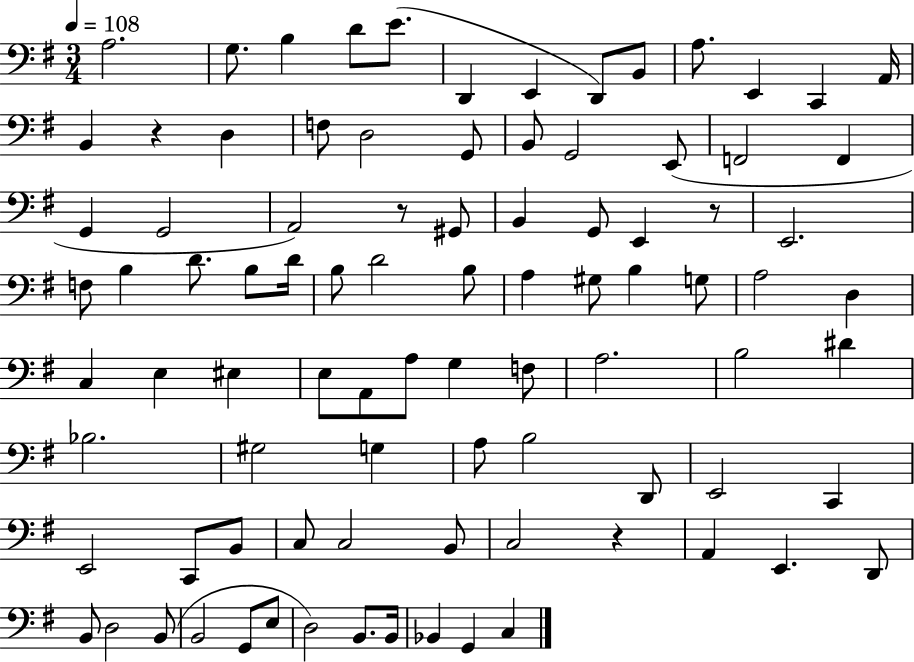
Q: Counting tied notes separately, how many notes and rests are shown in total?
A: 90